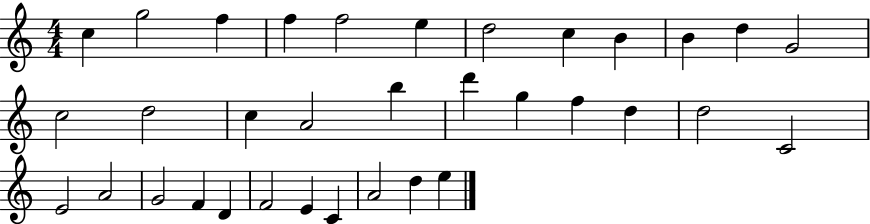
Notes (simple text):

C5/q G5/h F5/q F5/q F5/h E5/q D5/h C5/q B4/q B4/q D5/q G4/h C5/h D5/h C5/q A4/h B5/q D6/q G5/q F5/q D5/q D5/h C4/h E4/h A4/h G4/h F4/q D4/q F4/h E4/q C4/q A4/h D5/q E5/q